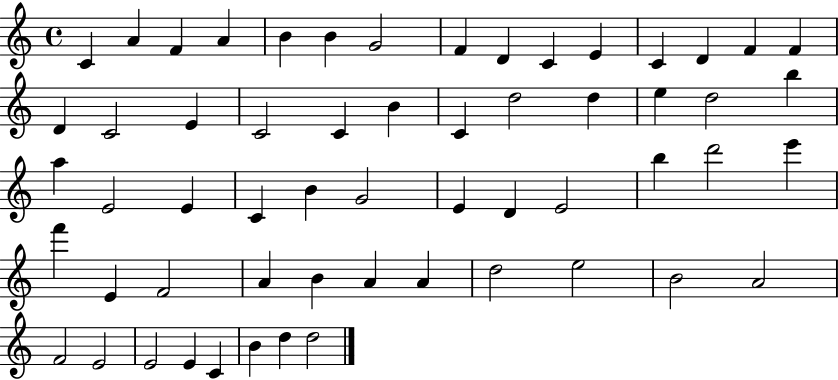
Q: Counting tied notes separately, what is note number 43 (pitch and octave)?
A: A4